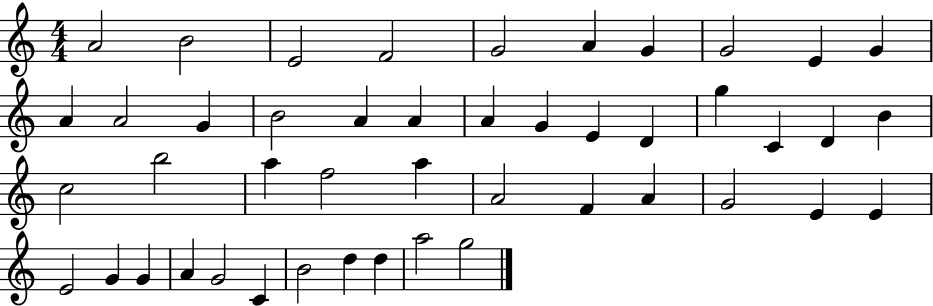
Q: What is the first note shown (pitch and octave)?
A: A4